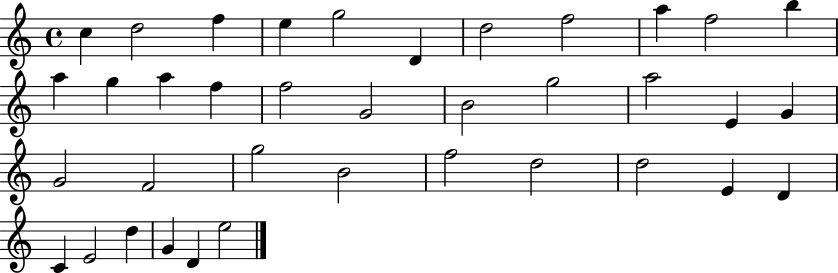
C5/q D5/h F5/q E5/q G5/h D4/q D5/h F5/h A5/q F5/h B5/q A5/q G5/q A5/q F5/q F5/h G4/h B4/h G5/h A5/h E4/q G4/q G4/h F4/h G5/h B4/h F5/h D5/h D5/h E4/q D4/q C4/q E4/h D5/q G4/q D4/q E5/h